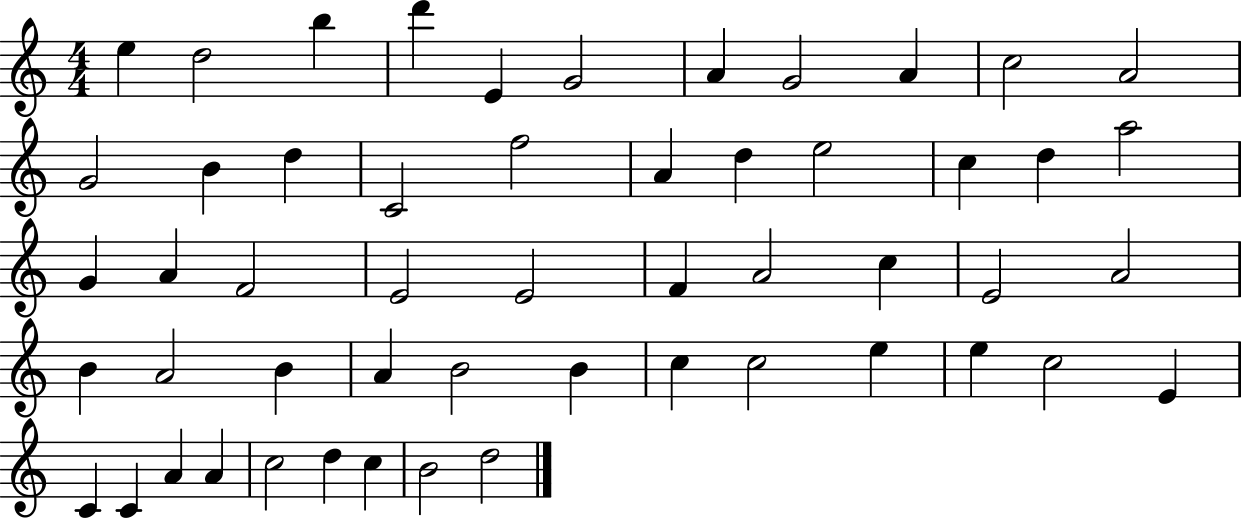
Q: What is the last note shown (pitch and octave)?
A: D5